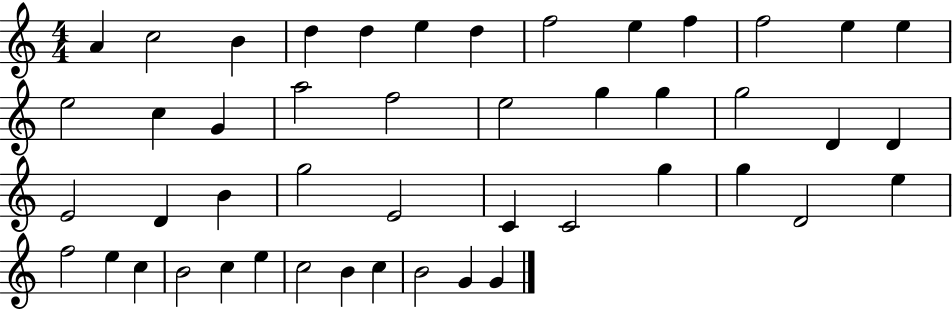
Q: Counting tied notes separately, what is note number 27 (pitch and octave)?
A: B4